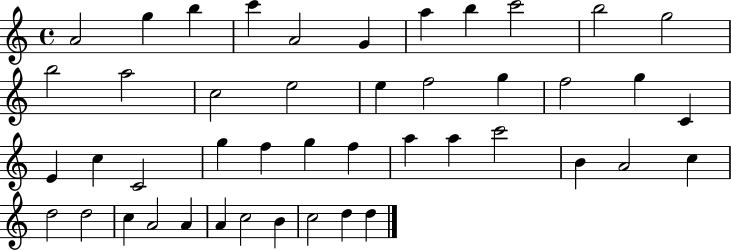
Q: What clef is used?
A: treble